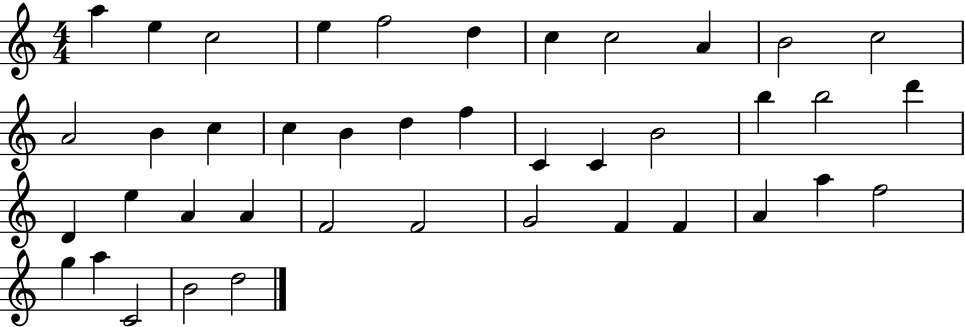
X:1
T:
M:4/4
L:1/8
K:C
a2 e2 c4 | e2 f4 d2 | c2 c4 A2 | B4 c4 |
A4 B2 c2 | c2 B2 d2 f2 | C2 C2 B4 | b2 b4 d'2 |
D2 e2 A2 A2 | F4 F4 | G4 F2 F2 | A2 a2 f4 |
g2 a2 C4 | B4 d4 |]